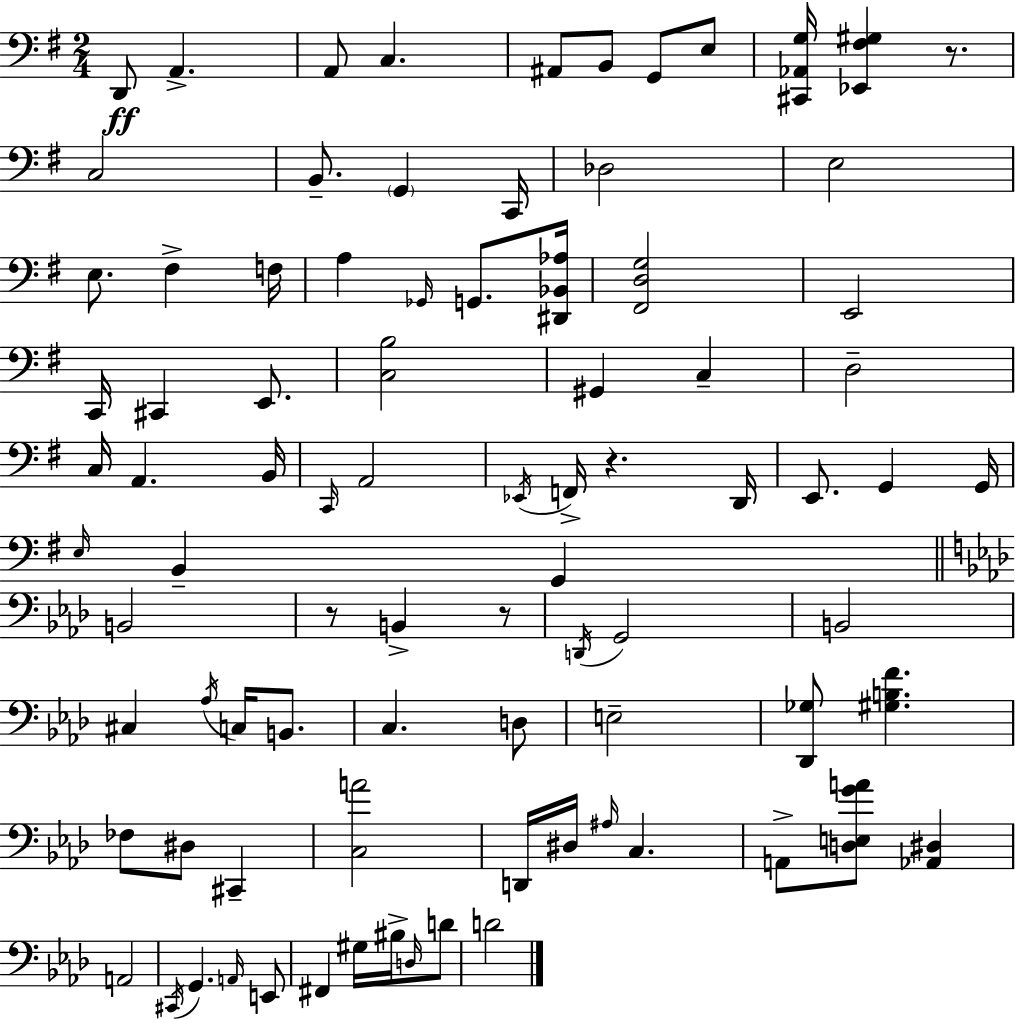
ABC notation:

X:1
T:
M:2/4
L:1/8
K:Em clef=bass
!ff!D,, !accent!A,,3 | A,, C,3 | ^A,, B,, G,, E, | [^C,,_A,,G,]/2 [_E,,F,^G,]2 z3/2 |
C,4 | !tenuto!B,,3/2 G,,2 C,,/2 | _D,4 | E,4 |
E,3/2 !accent!F,2 =F,/2 | A,2 {_G,,/2} =G,,3/2 [^D,,_B,,_A,]/2 | [F,,D,G,]4 | E,,4 |
C,,/2 ^C,,2 E,,3/2 | [C,B,]4 | ^G,,2 !tenuto!C,2 | !tenuto!D,4 |
C,/2 A,,3 B,,/2 | {C,,/2} A,,4 | {/_E,,/2} !accent!=F,,/2 z3 D,,/2 | E,,3/2 G,,2 G,,/2 |
{E,/2} !tenuto!B,,2 G,,2 ||
K:Ab clef=bass
=B,,4 | z !accent!=B,,2 z | {/=D,,/2} G,,4 | =B,,4 |
^C,2 {/A,/2} =C,/2 =B,,3/2 | C,3 =D, | !tenuto!=E,4 | [D,,_G,] [^G,=B,F]3 |
_F, ^D, !tenuto!^C,,2 | [C,=A]4 | =D,,/2 ^D,/2 {^A,/2} C,3 | !accent!=A,, [=D,=E,G=A] [_A,,^D,]2 |
=A,,4 | {/^C,,/2} G,,3 {=A,,/2} =E,, | ^F,,2 ^G,/2 !accent!^B,/2 {=D,/2} =D | =D4 |]